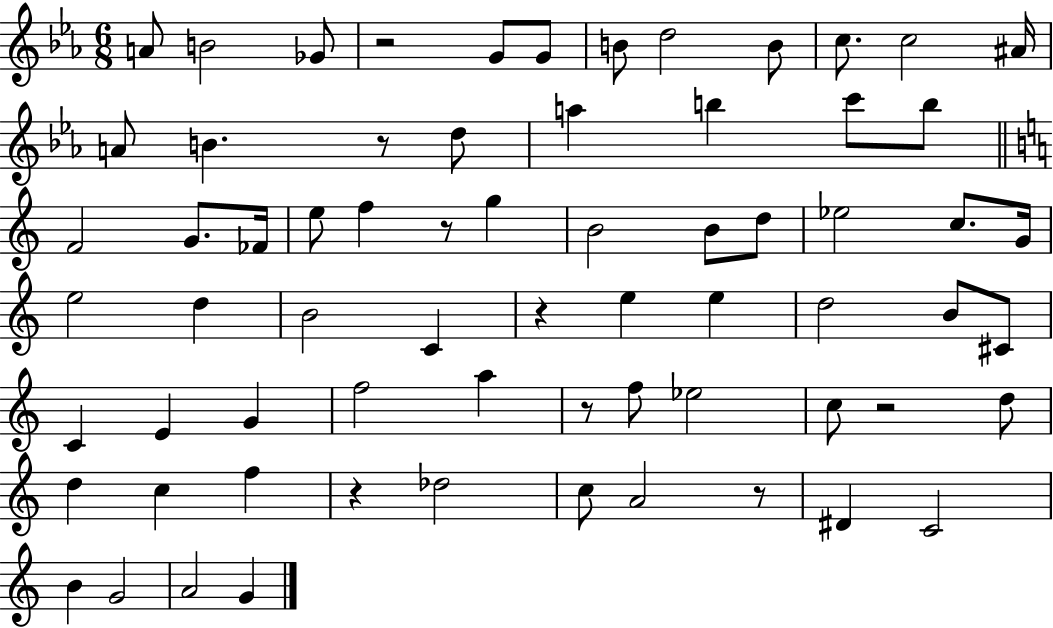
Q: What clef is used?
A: treble